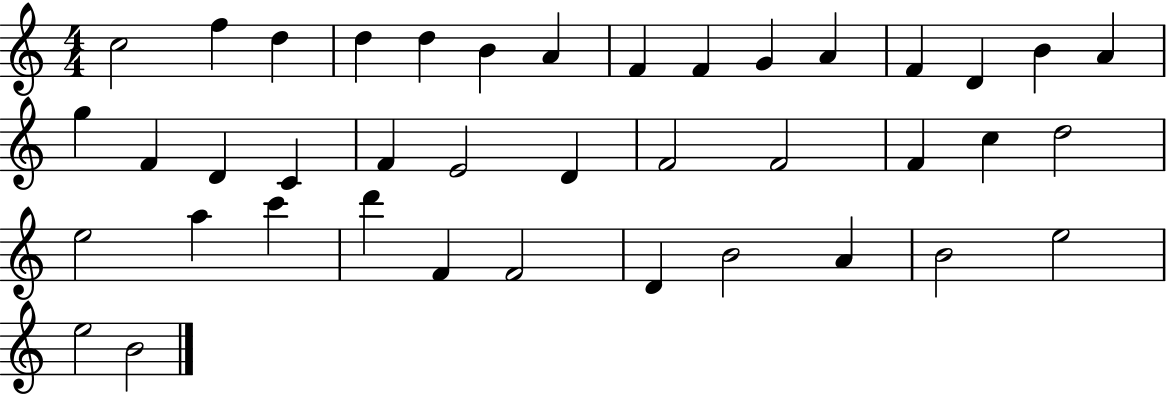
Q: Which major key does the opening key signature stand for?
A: C major